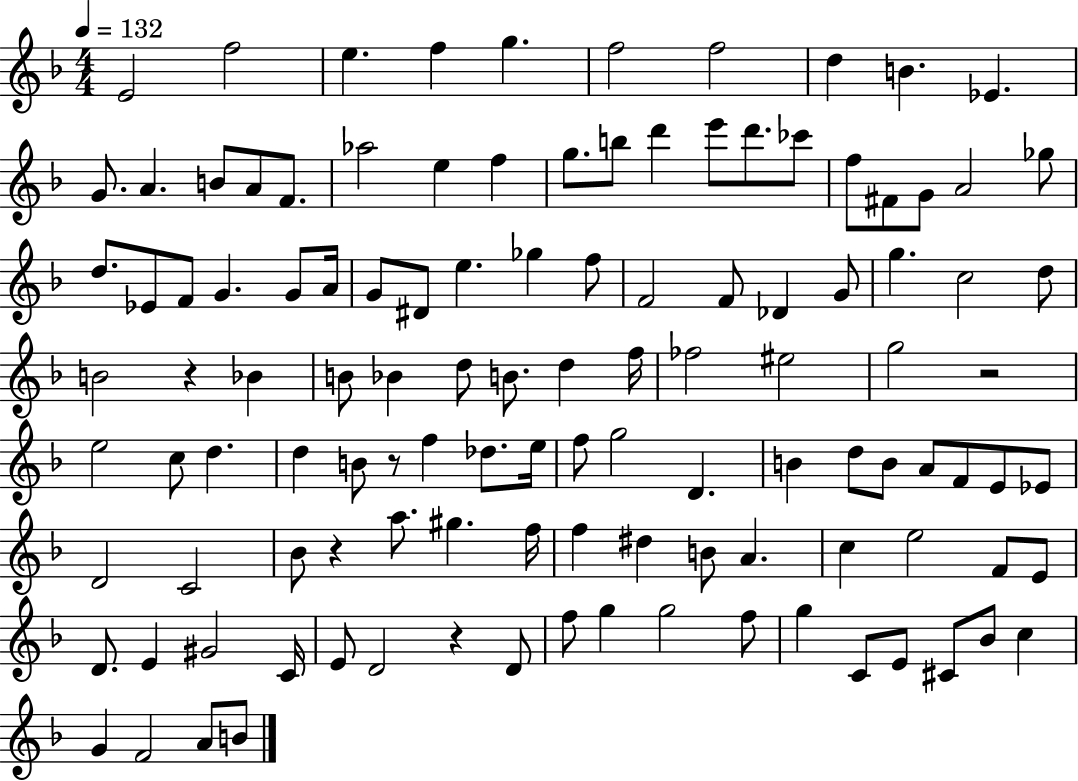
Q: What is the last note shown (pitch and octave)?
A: B4